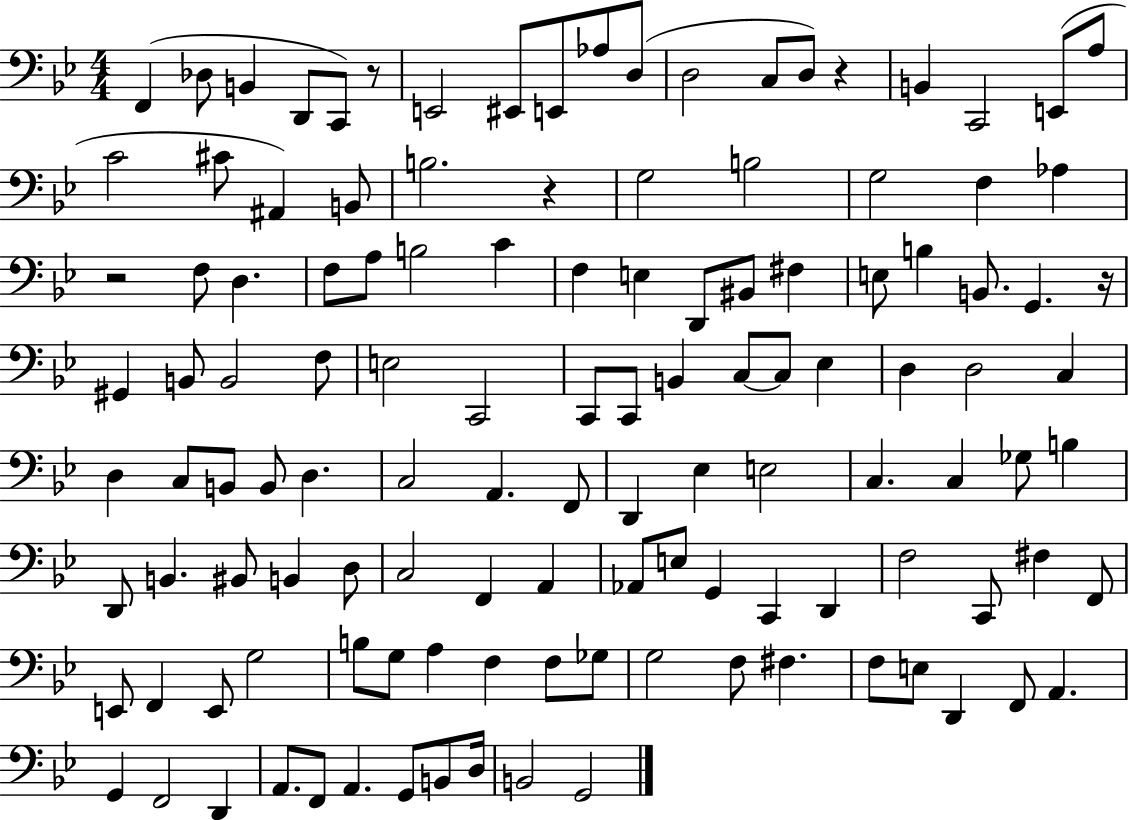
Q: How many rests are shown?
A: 5